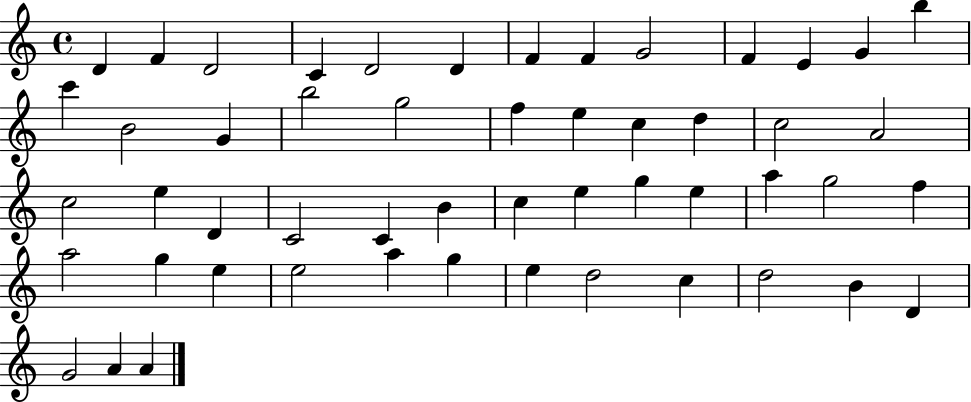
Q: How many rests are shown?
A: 0